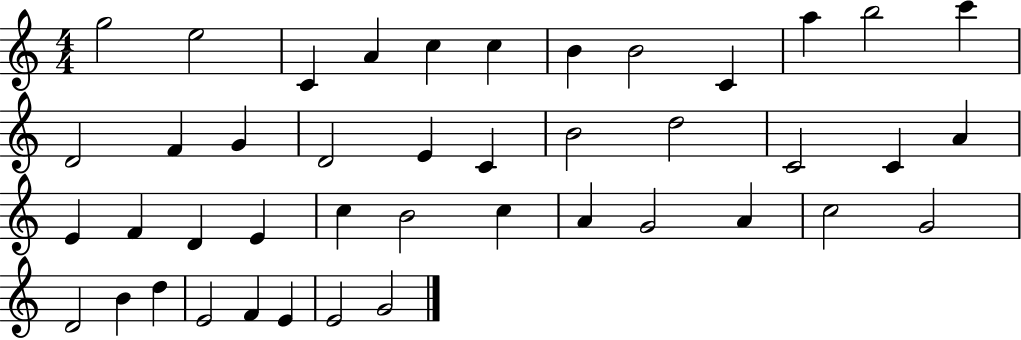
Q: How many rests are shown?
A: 0